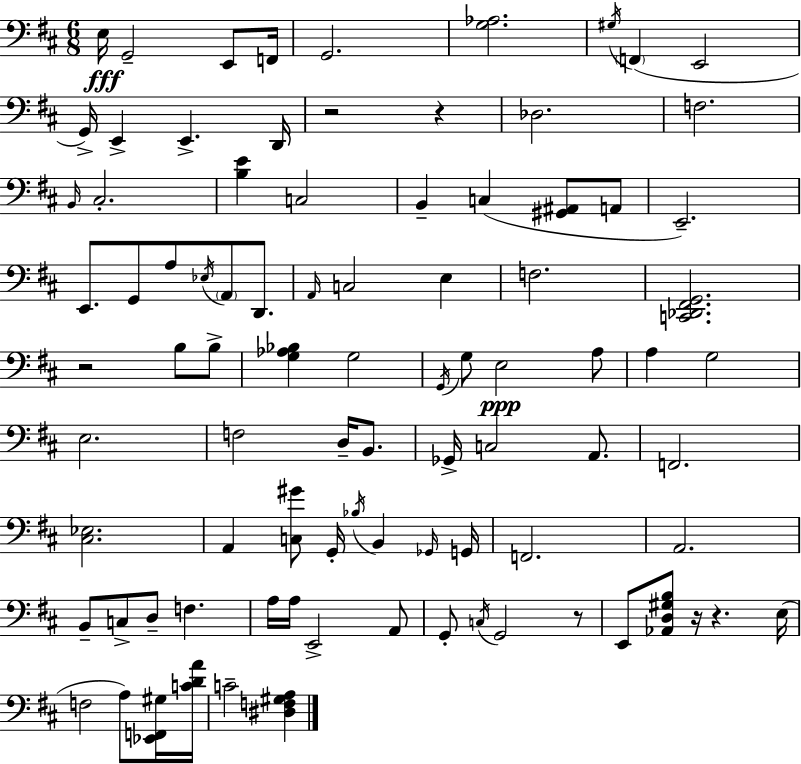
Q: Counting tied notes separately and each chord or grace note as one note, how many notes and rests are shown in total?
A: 89